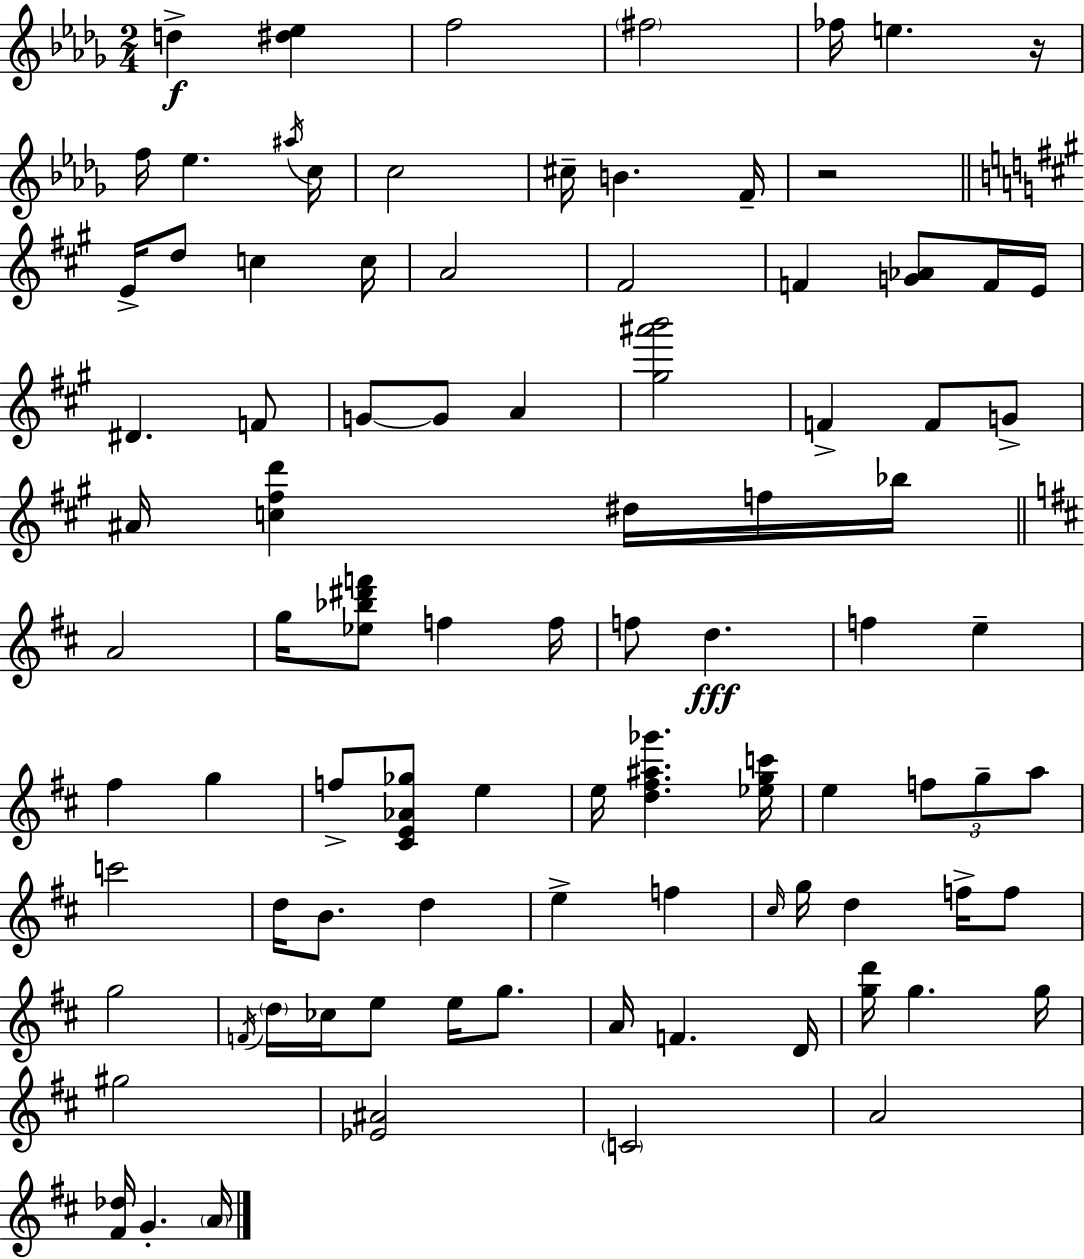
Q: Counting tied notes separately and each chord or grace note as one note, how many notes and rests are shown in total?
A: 92